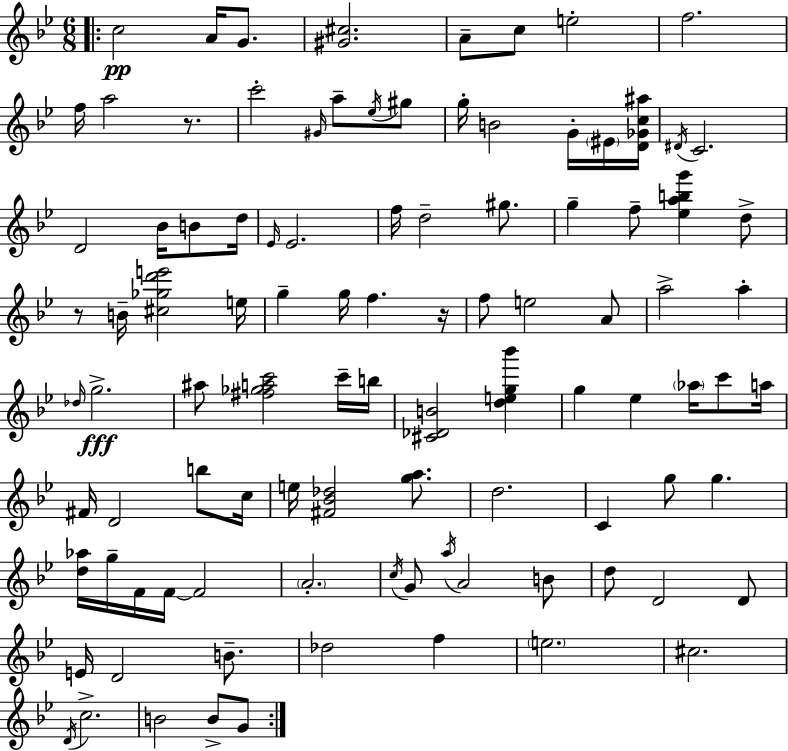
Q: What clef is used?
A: treble